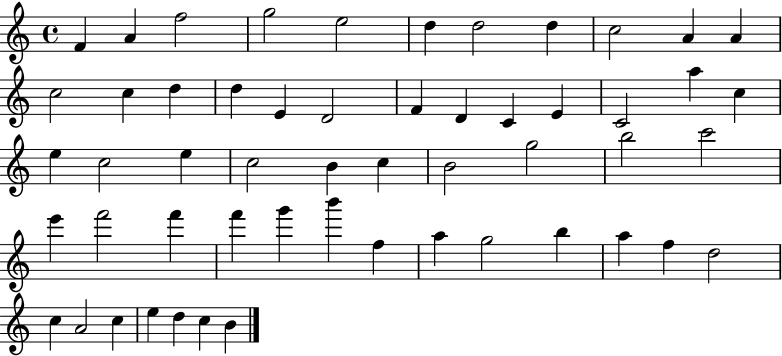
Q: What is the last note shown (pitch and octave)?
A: B4